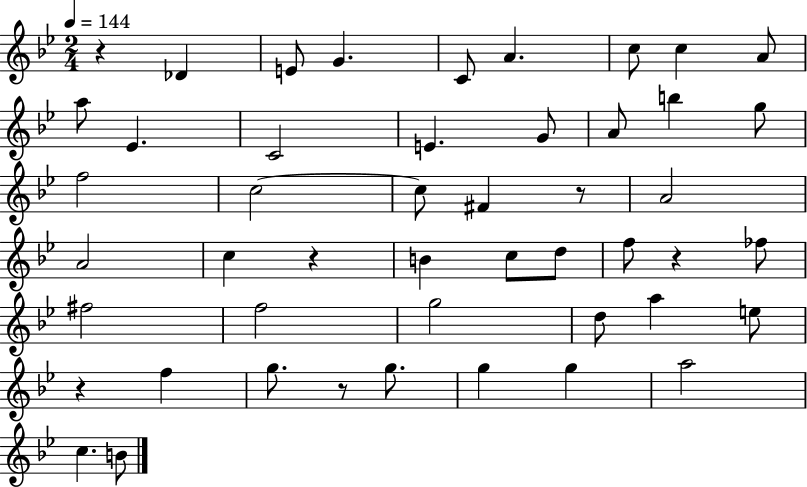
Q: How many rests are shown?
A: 6